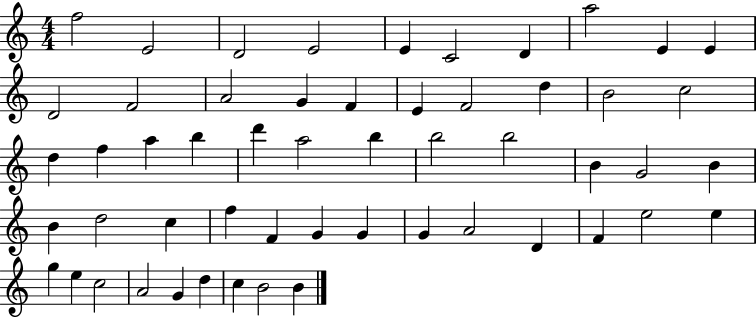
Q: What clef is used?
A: treble